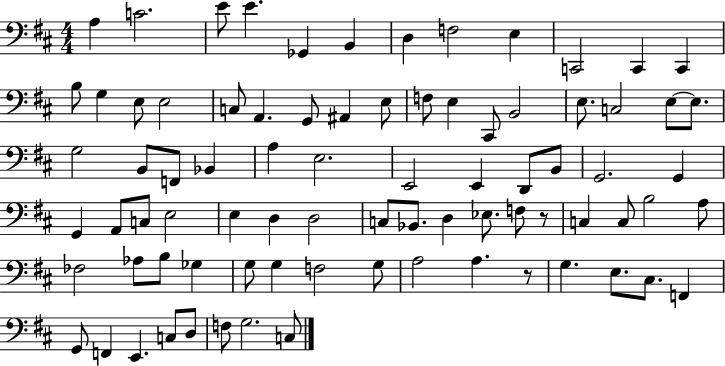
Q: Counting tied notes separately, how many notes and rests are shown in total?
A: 81